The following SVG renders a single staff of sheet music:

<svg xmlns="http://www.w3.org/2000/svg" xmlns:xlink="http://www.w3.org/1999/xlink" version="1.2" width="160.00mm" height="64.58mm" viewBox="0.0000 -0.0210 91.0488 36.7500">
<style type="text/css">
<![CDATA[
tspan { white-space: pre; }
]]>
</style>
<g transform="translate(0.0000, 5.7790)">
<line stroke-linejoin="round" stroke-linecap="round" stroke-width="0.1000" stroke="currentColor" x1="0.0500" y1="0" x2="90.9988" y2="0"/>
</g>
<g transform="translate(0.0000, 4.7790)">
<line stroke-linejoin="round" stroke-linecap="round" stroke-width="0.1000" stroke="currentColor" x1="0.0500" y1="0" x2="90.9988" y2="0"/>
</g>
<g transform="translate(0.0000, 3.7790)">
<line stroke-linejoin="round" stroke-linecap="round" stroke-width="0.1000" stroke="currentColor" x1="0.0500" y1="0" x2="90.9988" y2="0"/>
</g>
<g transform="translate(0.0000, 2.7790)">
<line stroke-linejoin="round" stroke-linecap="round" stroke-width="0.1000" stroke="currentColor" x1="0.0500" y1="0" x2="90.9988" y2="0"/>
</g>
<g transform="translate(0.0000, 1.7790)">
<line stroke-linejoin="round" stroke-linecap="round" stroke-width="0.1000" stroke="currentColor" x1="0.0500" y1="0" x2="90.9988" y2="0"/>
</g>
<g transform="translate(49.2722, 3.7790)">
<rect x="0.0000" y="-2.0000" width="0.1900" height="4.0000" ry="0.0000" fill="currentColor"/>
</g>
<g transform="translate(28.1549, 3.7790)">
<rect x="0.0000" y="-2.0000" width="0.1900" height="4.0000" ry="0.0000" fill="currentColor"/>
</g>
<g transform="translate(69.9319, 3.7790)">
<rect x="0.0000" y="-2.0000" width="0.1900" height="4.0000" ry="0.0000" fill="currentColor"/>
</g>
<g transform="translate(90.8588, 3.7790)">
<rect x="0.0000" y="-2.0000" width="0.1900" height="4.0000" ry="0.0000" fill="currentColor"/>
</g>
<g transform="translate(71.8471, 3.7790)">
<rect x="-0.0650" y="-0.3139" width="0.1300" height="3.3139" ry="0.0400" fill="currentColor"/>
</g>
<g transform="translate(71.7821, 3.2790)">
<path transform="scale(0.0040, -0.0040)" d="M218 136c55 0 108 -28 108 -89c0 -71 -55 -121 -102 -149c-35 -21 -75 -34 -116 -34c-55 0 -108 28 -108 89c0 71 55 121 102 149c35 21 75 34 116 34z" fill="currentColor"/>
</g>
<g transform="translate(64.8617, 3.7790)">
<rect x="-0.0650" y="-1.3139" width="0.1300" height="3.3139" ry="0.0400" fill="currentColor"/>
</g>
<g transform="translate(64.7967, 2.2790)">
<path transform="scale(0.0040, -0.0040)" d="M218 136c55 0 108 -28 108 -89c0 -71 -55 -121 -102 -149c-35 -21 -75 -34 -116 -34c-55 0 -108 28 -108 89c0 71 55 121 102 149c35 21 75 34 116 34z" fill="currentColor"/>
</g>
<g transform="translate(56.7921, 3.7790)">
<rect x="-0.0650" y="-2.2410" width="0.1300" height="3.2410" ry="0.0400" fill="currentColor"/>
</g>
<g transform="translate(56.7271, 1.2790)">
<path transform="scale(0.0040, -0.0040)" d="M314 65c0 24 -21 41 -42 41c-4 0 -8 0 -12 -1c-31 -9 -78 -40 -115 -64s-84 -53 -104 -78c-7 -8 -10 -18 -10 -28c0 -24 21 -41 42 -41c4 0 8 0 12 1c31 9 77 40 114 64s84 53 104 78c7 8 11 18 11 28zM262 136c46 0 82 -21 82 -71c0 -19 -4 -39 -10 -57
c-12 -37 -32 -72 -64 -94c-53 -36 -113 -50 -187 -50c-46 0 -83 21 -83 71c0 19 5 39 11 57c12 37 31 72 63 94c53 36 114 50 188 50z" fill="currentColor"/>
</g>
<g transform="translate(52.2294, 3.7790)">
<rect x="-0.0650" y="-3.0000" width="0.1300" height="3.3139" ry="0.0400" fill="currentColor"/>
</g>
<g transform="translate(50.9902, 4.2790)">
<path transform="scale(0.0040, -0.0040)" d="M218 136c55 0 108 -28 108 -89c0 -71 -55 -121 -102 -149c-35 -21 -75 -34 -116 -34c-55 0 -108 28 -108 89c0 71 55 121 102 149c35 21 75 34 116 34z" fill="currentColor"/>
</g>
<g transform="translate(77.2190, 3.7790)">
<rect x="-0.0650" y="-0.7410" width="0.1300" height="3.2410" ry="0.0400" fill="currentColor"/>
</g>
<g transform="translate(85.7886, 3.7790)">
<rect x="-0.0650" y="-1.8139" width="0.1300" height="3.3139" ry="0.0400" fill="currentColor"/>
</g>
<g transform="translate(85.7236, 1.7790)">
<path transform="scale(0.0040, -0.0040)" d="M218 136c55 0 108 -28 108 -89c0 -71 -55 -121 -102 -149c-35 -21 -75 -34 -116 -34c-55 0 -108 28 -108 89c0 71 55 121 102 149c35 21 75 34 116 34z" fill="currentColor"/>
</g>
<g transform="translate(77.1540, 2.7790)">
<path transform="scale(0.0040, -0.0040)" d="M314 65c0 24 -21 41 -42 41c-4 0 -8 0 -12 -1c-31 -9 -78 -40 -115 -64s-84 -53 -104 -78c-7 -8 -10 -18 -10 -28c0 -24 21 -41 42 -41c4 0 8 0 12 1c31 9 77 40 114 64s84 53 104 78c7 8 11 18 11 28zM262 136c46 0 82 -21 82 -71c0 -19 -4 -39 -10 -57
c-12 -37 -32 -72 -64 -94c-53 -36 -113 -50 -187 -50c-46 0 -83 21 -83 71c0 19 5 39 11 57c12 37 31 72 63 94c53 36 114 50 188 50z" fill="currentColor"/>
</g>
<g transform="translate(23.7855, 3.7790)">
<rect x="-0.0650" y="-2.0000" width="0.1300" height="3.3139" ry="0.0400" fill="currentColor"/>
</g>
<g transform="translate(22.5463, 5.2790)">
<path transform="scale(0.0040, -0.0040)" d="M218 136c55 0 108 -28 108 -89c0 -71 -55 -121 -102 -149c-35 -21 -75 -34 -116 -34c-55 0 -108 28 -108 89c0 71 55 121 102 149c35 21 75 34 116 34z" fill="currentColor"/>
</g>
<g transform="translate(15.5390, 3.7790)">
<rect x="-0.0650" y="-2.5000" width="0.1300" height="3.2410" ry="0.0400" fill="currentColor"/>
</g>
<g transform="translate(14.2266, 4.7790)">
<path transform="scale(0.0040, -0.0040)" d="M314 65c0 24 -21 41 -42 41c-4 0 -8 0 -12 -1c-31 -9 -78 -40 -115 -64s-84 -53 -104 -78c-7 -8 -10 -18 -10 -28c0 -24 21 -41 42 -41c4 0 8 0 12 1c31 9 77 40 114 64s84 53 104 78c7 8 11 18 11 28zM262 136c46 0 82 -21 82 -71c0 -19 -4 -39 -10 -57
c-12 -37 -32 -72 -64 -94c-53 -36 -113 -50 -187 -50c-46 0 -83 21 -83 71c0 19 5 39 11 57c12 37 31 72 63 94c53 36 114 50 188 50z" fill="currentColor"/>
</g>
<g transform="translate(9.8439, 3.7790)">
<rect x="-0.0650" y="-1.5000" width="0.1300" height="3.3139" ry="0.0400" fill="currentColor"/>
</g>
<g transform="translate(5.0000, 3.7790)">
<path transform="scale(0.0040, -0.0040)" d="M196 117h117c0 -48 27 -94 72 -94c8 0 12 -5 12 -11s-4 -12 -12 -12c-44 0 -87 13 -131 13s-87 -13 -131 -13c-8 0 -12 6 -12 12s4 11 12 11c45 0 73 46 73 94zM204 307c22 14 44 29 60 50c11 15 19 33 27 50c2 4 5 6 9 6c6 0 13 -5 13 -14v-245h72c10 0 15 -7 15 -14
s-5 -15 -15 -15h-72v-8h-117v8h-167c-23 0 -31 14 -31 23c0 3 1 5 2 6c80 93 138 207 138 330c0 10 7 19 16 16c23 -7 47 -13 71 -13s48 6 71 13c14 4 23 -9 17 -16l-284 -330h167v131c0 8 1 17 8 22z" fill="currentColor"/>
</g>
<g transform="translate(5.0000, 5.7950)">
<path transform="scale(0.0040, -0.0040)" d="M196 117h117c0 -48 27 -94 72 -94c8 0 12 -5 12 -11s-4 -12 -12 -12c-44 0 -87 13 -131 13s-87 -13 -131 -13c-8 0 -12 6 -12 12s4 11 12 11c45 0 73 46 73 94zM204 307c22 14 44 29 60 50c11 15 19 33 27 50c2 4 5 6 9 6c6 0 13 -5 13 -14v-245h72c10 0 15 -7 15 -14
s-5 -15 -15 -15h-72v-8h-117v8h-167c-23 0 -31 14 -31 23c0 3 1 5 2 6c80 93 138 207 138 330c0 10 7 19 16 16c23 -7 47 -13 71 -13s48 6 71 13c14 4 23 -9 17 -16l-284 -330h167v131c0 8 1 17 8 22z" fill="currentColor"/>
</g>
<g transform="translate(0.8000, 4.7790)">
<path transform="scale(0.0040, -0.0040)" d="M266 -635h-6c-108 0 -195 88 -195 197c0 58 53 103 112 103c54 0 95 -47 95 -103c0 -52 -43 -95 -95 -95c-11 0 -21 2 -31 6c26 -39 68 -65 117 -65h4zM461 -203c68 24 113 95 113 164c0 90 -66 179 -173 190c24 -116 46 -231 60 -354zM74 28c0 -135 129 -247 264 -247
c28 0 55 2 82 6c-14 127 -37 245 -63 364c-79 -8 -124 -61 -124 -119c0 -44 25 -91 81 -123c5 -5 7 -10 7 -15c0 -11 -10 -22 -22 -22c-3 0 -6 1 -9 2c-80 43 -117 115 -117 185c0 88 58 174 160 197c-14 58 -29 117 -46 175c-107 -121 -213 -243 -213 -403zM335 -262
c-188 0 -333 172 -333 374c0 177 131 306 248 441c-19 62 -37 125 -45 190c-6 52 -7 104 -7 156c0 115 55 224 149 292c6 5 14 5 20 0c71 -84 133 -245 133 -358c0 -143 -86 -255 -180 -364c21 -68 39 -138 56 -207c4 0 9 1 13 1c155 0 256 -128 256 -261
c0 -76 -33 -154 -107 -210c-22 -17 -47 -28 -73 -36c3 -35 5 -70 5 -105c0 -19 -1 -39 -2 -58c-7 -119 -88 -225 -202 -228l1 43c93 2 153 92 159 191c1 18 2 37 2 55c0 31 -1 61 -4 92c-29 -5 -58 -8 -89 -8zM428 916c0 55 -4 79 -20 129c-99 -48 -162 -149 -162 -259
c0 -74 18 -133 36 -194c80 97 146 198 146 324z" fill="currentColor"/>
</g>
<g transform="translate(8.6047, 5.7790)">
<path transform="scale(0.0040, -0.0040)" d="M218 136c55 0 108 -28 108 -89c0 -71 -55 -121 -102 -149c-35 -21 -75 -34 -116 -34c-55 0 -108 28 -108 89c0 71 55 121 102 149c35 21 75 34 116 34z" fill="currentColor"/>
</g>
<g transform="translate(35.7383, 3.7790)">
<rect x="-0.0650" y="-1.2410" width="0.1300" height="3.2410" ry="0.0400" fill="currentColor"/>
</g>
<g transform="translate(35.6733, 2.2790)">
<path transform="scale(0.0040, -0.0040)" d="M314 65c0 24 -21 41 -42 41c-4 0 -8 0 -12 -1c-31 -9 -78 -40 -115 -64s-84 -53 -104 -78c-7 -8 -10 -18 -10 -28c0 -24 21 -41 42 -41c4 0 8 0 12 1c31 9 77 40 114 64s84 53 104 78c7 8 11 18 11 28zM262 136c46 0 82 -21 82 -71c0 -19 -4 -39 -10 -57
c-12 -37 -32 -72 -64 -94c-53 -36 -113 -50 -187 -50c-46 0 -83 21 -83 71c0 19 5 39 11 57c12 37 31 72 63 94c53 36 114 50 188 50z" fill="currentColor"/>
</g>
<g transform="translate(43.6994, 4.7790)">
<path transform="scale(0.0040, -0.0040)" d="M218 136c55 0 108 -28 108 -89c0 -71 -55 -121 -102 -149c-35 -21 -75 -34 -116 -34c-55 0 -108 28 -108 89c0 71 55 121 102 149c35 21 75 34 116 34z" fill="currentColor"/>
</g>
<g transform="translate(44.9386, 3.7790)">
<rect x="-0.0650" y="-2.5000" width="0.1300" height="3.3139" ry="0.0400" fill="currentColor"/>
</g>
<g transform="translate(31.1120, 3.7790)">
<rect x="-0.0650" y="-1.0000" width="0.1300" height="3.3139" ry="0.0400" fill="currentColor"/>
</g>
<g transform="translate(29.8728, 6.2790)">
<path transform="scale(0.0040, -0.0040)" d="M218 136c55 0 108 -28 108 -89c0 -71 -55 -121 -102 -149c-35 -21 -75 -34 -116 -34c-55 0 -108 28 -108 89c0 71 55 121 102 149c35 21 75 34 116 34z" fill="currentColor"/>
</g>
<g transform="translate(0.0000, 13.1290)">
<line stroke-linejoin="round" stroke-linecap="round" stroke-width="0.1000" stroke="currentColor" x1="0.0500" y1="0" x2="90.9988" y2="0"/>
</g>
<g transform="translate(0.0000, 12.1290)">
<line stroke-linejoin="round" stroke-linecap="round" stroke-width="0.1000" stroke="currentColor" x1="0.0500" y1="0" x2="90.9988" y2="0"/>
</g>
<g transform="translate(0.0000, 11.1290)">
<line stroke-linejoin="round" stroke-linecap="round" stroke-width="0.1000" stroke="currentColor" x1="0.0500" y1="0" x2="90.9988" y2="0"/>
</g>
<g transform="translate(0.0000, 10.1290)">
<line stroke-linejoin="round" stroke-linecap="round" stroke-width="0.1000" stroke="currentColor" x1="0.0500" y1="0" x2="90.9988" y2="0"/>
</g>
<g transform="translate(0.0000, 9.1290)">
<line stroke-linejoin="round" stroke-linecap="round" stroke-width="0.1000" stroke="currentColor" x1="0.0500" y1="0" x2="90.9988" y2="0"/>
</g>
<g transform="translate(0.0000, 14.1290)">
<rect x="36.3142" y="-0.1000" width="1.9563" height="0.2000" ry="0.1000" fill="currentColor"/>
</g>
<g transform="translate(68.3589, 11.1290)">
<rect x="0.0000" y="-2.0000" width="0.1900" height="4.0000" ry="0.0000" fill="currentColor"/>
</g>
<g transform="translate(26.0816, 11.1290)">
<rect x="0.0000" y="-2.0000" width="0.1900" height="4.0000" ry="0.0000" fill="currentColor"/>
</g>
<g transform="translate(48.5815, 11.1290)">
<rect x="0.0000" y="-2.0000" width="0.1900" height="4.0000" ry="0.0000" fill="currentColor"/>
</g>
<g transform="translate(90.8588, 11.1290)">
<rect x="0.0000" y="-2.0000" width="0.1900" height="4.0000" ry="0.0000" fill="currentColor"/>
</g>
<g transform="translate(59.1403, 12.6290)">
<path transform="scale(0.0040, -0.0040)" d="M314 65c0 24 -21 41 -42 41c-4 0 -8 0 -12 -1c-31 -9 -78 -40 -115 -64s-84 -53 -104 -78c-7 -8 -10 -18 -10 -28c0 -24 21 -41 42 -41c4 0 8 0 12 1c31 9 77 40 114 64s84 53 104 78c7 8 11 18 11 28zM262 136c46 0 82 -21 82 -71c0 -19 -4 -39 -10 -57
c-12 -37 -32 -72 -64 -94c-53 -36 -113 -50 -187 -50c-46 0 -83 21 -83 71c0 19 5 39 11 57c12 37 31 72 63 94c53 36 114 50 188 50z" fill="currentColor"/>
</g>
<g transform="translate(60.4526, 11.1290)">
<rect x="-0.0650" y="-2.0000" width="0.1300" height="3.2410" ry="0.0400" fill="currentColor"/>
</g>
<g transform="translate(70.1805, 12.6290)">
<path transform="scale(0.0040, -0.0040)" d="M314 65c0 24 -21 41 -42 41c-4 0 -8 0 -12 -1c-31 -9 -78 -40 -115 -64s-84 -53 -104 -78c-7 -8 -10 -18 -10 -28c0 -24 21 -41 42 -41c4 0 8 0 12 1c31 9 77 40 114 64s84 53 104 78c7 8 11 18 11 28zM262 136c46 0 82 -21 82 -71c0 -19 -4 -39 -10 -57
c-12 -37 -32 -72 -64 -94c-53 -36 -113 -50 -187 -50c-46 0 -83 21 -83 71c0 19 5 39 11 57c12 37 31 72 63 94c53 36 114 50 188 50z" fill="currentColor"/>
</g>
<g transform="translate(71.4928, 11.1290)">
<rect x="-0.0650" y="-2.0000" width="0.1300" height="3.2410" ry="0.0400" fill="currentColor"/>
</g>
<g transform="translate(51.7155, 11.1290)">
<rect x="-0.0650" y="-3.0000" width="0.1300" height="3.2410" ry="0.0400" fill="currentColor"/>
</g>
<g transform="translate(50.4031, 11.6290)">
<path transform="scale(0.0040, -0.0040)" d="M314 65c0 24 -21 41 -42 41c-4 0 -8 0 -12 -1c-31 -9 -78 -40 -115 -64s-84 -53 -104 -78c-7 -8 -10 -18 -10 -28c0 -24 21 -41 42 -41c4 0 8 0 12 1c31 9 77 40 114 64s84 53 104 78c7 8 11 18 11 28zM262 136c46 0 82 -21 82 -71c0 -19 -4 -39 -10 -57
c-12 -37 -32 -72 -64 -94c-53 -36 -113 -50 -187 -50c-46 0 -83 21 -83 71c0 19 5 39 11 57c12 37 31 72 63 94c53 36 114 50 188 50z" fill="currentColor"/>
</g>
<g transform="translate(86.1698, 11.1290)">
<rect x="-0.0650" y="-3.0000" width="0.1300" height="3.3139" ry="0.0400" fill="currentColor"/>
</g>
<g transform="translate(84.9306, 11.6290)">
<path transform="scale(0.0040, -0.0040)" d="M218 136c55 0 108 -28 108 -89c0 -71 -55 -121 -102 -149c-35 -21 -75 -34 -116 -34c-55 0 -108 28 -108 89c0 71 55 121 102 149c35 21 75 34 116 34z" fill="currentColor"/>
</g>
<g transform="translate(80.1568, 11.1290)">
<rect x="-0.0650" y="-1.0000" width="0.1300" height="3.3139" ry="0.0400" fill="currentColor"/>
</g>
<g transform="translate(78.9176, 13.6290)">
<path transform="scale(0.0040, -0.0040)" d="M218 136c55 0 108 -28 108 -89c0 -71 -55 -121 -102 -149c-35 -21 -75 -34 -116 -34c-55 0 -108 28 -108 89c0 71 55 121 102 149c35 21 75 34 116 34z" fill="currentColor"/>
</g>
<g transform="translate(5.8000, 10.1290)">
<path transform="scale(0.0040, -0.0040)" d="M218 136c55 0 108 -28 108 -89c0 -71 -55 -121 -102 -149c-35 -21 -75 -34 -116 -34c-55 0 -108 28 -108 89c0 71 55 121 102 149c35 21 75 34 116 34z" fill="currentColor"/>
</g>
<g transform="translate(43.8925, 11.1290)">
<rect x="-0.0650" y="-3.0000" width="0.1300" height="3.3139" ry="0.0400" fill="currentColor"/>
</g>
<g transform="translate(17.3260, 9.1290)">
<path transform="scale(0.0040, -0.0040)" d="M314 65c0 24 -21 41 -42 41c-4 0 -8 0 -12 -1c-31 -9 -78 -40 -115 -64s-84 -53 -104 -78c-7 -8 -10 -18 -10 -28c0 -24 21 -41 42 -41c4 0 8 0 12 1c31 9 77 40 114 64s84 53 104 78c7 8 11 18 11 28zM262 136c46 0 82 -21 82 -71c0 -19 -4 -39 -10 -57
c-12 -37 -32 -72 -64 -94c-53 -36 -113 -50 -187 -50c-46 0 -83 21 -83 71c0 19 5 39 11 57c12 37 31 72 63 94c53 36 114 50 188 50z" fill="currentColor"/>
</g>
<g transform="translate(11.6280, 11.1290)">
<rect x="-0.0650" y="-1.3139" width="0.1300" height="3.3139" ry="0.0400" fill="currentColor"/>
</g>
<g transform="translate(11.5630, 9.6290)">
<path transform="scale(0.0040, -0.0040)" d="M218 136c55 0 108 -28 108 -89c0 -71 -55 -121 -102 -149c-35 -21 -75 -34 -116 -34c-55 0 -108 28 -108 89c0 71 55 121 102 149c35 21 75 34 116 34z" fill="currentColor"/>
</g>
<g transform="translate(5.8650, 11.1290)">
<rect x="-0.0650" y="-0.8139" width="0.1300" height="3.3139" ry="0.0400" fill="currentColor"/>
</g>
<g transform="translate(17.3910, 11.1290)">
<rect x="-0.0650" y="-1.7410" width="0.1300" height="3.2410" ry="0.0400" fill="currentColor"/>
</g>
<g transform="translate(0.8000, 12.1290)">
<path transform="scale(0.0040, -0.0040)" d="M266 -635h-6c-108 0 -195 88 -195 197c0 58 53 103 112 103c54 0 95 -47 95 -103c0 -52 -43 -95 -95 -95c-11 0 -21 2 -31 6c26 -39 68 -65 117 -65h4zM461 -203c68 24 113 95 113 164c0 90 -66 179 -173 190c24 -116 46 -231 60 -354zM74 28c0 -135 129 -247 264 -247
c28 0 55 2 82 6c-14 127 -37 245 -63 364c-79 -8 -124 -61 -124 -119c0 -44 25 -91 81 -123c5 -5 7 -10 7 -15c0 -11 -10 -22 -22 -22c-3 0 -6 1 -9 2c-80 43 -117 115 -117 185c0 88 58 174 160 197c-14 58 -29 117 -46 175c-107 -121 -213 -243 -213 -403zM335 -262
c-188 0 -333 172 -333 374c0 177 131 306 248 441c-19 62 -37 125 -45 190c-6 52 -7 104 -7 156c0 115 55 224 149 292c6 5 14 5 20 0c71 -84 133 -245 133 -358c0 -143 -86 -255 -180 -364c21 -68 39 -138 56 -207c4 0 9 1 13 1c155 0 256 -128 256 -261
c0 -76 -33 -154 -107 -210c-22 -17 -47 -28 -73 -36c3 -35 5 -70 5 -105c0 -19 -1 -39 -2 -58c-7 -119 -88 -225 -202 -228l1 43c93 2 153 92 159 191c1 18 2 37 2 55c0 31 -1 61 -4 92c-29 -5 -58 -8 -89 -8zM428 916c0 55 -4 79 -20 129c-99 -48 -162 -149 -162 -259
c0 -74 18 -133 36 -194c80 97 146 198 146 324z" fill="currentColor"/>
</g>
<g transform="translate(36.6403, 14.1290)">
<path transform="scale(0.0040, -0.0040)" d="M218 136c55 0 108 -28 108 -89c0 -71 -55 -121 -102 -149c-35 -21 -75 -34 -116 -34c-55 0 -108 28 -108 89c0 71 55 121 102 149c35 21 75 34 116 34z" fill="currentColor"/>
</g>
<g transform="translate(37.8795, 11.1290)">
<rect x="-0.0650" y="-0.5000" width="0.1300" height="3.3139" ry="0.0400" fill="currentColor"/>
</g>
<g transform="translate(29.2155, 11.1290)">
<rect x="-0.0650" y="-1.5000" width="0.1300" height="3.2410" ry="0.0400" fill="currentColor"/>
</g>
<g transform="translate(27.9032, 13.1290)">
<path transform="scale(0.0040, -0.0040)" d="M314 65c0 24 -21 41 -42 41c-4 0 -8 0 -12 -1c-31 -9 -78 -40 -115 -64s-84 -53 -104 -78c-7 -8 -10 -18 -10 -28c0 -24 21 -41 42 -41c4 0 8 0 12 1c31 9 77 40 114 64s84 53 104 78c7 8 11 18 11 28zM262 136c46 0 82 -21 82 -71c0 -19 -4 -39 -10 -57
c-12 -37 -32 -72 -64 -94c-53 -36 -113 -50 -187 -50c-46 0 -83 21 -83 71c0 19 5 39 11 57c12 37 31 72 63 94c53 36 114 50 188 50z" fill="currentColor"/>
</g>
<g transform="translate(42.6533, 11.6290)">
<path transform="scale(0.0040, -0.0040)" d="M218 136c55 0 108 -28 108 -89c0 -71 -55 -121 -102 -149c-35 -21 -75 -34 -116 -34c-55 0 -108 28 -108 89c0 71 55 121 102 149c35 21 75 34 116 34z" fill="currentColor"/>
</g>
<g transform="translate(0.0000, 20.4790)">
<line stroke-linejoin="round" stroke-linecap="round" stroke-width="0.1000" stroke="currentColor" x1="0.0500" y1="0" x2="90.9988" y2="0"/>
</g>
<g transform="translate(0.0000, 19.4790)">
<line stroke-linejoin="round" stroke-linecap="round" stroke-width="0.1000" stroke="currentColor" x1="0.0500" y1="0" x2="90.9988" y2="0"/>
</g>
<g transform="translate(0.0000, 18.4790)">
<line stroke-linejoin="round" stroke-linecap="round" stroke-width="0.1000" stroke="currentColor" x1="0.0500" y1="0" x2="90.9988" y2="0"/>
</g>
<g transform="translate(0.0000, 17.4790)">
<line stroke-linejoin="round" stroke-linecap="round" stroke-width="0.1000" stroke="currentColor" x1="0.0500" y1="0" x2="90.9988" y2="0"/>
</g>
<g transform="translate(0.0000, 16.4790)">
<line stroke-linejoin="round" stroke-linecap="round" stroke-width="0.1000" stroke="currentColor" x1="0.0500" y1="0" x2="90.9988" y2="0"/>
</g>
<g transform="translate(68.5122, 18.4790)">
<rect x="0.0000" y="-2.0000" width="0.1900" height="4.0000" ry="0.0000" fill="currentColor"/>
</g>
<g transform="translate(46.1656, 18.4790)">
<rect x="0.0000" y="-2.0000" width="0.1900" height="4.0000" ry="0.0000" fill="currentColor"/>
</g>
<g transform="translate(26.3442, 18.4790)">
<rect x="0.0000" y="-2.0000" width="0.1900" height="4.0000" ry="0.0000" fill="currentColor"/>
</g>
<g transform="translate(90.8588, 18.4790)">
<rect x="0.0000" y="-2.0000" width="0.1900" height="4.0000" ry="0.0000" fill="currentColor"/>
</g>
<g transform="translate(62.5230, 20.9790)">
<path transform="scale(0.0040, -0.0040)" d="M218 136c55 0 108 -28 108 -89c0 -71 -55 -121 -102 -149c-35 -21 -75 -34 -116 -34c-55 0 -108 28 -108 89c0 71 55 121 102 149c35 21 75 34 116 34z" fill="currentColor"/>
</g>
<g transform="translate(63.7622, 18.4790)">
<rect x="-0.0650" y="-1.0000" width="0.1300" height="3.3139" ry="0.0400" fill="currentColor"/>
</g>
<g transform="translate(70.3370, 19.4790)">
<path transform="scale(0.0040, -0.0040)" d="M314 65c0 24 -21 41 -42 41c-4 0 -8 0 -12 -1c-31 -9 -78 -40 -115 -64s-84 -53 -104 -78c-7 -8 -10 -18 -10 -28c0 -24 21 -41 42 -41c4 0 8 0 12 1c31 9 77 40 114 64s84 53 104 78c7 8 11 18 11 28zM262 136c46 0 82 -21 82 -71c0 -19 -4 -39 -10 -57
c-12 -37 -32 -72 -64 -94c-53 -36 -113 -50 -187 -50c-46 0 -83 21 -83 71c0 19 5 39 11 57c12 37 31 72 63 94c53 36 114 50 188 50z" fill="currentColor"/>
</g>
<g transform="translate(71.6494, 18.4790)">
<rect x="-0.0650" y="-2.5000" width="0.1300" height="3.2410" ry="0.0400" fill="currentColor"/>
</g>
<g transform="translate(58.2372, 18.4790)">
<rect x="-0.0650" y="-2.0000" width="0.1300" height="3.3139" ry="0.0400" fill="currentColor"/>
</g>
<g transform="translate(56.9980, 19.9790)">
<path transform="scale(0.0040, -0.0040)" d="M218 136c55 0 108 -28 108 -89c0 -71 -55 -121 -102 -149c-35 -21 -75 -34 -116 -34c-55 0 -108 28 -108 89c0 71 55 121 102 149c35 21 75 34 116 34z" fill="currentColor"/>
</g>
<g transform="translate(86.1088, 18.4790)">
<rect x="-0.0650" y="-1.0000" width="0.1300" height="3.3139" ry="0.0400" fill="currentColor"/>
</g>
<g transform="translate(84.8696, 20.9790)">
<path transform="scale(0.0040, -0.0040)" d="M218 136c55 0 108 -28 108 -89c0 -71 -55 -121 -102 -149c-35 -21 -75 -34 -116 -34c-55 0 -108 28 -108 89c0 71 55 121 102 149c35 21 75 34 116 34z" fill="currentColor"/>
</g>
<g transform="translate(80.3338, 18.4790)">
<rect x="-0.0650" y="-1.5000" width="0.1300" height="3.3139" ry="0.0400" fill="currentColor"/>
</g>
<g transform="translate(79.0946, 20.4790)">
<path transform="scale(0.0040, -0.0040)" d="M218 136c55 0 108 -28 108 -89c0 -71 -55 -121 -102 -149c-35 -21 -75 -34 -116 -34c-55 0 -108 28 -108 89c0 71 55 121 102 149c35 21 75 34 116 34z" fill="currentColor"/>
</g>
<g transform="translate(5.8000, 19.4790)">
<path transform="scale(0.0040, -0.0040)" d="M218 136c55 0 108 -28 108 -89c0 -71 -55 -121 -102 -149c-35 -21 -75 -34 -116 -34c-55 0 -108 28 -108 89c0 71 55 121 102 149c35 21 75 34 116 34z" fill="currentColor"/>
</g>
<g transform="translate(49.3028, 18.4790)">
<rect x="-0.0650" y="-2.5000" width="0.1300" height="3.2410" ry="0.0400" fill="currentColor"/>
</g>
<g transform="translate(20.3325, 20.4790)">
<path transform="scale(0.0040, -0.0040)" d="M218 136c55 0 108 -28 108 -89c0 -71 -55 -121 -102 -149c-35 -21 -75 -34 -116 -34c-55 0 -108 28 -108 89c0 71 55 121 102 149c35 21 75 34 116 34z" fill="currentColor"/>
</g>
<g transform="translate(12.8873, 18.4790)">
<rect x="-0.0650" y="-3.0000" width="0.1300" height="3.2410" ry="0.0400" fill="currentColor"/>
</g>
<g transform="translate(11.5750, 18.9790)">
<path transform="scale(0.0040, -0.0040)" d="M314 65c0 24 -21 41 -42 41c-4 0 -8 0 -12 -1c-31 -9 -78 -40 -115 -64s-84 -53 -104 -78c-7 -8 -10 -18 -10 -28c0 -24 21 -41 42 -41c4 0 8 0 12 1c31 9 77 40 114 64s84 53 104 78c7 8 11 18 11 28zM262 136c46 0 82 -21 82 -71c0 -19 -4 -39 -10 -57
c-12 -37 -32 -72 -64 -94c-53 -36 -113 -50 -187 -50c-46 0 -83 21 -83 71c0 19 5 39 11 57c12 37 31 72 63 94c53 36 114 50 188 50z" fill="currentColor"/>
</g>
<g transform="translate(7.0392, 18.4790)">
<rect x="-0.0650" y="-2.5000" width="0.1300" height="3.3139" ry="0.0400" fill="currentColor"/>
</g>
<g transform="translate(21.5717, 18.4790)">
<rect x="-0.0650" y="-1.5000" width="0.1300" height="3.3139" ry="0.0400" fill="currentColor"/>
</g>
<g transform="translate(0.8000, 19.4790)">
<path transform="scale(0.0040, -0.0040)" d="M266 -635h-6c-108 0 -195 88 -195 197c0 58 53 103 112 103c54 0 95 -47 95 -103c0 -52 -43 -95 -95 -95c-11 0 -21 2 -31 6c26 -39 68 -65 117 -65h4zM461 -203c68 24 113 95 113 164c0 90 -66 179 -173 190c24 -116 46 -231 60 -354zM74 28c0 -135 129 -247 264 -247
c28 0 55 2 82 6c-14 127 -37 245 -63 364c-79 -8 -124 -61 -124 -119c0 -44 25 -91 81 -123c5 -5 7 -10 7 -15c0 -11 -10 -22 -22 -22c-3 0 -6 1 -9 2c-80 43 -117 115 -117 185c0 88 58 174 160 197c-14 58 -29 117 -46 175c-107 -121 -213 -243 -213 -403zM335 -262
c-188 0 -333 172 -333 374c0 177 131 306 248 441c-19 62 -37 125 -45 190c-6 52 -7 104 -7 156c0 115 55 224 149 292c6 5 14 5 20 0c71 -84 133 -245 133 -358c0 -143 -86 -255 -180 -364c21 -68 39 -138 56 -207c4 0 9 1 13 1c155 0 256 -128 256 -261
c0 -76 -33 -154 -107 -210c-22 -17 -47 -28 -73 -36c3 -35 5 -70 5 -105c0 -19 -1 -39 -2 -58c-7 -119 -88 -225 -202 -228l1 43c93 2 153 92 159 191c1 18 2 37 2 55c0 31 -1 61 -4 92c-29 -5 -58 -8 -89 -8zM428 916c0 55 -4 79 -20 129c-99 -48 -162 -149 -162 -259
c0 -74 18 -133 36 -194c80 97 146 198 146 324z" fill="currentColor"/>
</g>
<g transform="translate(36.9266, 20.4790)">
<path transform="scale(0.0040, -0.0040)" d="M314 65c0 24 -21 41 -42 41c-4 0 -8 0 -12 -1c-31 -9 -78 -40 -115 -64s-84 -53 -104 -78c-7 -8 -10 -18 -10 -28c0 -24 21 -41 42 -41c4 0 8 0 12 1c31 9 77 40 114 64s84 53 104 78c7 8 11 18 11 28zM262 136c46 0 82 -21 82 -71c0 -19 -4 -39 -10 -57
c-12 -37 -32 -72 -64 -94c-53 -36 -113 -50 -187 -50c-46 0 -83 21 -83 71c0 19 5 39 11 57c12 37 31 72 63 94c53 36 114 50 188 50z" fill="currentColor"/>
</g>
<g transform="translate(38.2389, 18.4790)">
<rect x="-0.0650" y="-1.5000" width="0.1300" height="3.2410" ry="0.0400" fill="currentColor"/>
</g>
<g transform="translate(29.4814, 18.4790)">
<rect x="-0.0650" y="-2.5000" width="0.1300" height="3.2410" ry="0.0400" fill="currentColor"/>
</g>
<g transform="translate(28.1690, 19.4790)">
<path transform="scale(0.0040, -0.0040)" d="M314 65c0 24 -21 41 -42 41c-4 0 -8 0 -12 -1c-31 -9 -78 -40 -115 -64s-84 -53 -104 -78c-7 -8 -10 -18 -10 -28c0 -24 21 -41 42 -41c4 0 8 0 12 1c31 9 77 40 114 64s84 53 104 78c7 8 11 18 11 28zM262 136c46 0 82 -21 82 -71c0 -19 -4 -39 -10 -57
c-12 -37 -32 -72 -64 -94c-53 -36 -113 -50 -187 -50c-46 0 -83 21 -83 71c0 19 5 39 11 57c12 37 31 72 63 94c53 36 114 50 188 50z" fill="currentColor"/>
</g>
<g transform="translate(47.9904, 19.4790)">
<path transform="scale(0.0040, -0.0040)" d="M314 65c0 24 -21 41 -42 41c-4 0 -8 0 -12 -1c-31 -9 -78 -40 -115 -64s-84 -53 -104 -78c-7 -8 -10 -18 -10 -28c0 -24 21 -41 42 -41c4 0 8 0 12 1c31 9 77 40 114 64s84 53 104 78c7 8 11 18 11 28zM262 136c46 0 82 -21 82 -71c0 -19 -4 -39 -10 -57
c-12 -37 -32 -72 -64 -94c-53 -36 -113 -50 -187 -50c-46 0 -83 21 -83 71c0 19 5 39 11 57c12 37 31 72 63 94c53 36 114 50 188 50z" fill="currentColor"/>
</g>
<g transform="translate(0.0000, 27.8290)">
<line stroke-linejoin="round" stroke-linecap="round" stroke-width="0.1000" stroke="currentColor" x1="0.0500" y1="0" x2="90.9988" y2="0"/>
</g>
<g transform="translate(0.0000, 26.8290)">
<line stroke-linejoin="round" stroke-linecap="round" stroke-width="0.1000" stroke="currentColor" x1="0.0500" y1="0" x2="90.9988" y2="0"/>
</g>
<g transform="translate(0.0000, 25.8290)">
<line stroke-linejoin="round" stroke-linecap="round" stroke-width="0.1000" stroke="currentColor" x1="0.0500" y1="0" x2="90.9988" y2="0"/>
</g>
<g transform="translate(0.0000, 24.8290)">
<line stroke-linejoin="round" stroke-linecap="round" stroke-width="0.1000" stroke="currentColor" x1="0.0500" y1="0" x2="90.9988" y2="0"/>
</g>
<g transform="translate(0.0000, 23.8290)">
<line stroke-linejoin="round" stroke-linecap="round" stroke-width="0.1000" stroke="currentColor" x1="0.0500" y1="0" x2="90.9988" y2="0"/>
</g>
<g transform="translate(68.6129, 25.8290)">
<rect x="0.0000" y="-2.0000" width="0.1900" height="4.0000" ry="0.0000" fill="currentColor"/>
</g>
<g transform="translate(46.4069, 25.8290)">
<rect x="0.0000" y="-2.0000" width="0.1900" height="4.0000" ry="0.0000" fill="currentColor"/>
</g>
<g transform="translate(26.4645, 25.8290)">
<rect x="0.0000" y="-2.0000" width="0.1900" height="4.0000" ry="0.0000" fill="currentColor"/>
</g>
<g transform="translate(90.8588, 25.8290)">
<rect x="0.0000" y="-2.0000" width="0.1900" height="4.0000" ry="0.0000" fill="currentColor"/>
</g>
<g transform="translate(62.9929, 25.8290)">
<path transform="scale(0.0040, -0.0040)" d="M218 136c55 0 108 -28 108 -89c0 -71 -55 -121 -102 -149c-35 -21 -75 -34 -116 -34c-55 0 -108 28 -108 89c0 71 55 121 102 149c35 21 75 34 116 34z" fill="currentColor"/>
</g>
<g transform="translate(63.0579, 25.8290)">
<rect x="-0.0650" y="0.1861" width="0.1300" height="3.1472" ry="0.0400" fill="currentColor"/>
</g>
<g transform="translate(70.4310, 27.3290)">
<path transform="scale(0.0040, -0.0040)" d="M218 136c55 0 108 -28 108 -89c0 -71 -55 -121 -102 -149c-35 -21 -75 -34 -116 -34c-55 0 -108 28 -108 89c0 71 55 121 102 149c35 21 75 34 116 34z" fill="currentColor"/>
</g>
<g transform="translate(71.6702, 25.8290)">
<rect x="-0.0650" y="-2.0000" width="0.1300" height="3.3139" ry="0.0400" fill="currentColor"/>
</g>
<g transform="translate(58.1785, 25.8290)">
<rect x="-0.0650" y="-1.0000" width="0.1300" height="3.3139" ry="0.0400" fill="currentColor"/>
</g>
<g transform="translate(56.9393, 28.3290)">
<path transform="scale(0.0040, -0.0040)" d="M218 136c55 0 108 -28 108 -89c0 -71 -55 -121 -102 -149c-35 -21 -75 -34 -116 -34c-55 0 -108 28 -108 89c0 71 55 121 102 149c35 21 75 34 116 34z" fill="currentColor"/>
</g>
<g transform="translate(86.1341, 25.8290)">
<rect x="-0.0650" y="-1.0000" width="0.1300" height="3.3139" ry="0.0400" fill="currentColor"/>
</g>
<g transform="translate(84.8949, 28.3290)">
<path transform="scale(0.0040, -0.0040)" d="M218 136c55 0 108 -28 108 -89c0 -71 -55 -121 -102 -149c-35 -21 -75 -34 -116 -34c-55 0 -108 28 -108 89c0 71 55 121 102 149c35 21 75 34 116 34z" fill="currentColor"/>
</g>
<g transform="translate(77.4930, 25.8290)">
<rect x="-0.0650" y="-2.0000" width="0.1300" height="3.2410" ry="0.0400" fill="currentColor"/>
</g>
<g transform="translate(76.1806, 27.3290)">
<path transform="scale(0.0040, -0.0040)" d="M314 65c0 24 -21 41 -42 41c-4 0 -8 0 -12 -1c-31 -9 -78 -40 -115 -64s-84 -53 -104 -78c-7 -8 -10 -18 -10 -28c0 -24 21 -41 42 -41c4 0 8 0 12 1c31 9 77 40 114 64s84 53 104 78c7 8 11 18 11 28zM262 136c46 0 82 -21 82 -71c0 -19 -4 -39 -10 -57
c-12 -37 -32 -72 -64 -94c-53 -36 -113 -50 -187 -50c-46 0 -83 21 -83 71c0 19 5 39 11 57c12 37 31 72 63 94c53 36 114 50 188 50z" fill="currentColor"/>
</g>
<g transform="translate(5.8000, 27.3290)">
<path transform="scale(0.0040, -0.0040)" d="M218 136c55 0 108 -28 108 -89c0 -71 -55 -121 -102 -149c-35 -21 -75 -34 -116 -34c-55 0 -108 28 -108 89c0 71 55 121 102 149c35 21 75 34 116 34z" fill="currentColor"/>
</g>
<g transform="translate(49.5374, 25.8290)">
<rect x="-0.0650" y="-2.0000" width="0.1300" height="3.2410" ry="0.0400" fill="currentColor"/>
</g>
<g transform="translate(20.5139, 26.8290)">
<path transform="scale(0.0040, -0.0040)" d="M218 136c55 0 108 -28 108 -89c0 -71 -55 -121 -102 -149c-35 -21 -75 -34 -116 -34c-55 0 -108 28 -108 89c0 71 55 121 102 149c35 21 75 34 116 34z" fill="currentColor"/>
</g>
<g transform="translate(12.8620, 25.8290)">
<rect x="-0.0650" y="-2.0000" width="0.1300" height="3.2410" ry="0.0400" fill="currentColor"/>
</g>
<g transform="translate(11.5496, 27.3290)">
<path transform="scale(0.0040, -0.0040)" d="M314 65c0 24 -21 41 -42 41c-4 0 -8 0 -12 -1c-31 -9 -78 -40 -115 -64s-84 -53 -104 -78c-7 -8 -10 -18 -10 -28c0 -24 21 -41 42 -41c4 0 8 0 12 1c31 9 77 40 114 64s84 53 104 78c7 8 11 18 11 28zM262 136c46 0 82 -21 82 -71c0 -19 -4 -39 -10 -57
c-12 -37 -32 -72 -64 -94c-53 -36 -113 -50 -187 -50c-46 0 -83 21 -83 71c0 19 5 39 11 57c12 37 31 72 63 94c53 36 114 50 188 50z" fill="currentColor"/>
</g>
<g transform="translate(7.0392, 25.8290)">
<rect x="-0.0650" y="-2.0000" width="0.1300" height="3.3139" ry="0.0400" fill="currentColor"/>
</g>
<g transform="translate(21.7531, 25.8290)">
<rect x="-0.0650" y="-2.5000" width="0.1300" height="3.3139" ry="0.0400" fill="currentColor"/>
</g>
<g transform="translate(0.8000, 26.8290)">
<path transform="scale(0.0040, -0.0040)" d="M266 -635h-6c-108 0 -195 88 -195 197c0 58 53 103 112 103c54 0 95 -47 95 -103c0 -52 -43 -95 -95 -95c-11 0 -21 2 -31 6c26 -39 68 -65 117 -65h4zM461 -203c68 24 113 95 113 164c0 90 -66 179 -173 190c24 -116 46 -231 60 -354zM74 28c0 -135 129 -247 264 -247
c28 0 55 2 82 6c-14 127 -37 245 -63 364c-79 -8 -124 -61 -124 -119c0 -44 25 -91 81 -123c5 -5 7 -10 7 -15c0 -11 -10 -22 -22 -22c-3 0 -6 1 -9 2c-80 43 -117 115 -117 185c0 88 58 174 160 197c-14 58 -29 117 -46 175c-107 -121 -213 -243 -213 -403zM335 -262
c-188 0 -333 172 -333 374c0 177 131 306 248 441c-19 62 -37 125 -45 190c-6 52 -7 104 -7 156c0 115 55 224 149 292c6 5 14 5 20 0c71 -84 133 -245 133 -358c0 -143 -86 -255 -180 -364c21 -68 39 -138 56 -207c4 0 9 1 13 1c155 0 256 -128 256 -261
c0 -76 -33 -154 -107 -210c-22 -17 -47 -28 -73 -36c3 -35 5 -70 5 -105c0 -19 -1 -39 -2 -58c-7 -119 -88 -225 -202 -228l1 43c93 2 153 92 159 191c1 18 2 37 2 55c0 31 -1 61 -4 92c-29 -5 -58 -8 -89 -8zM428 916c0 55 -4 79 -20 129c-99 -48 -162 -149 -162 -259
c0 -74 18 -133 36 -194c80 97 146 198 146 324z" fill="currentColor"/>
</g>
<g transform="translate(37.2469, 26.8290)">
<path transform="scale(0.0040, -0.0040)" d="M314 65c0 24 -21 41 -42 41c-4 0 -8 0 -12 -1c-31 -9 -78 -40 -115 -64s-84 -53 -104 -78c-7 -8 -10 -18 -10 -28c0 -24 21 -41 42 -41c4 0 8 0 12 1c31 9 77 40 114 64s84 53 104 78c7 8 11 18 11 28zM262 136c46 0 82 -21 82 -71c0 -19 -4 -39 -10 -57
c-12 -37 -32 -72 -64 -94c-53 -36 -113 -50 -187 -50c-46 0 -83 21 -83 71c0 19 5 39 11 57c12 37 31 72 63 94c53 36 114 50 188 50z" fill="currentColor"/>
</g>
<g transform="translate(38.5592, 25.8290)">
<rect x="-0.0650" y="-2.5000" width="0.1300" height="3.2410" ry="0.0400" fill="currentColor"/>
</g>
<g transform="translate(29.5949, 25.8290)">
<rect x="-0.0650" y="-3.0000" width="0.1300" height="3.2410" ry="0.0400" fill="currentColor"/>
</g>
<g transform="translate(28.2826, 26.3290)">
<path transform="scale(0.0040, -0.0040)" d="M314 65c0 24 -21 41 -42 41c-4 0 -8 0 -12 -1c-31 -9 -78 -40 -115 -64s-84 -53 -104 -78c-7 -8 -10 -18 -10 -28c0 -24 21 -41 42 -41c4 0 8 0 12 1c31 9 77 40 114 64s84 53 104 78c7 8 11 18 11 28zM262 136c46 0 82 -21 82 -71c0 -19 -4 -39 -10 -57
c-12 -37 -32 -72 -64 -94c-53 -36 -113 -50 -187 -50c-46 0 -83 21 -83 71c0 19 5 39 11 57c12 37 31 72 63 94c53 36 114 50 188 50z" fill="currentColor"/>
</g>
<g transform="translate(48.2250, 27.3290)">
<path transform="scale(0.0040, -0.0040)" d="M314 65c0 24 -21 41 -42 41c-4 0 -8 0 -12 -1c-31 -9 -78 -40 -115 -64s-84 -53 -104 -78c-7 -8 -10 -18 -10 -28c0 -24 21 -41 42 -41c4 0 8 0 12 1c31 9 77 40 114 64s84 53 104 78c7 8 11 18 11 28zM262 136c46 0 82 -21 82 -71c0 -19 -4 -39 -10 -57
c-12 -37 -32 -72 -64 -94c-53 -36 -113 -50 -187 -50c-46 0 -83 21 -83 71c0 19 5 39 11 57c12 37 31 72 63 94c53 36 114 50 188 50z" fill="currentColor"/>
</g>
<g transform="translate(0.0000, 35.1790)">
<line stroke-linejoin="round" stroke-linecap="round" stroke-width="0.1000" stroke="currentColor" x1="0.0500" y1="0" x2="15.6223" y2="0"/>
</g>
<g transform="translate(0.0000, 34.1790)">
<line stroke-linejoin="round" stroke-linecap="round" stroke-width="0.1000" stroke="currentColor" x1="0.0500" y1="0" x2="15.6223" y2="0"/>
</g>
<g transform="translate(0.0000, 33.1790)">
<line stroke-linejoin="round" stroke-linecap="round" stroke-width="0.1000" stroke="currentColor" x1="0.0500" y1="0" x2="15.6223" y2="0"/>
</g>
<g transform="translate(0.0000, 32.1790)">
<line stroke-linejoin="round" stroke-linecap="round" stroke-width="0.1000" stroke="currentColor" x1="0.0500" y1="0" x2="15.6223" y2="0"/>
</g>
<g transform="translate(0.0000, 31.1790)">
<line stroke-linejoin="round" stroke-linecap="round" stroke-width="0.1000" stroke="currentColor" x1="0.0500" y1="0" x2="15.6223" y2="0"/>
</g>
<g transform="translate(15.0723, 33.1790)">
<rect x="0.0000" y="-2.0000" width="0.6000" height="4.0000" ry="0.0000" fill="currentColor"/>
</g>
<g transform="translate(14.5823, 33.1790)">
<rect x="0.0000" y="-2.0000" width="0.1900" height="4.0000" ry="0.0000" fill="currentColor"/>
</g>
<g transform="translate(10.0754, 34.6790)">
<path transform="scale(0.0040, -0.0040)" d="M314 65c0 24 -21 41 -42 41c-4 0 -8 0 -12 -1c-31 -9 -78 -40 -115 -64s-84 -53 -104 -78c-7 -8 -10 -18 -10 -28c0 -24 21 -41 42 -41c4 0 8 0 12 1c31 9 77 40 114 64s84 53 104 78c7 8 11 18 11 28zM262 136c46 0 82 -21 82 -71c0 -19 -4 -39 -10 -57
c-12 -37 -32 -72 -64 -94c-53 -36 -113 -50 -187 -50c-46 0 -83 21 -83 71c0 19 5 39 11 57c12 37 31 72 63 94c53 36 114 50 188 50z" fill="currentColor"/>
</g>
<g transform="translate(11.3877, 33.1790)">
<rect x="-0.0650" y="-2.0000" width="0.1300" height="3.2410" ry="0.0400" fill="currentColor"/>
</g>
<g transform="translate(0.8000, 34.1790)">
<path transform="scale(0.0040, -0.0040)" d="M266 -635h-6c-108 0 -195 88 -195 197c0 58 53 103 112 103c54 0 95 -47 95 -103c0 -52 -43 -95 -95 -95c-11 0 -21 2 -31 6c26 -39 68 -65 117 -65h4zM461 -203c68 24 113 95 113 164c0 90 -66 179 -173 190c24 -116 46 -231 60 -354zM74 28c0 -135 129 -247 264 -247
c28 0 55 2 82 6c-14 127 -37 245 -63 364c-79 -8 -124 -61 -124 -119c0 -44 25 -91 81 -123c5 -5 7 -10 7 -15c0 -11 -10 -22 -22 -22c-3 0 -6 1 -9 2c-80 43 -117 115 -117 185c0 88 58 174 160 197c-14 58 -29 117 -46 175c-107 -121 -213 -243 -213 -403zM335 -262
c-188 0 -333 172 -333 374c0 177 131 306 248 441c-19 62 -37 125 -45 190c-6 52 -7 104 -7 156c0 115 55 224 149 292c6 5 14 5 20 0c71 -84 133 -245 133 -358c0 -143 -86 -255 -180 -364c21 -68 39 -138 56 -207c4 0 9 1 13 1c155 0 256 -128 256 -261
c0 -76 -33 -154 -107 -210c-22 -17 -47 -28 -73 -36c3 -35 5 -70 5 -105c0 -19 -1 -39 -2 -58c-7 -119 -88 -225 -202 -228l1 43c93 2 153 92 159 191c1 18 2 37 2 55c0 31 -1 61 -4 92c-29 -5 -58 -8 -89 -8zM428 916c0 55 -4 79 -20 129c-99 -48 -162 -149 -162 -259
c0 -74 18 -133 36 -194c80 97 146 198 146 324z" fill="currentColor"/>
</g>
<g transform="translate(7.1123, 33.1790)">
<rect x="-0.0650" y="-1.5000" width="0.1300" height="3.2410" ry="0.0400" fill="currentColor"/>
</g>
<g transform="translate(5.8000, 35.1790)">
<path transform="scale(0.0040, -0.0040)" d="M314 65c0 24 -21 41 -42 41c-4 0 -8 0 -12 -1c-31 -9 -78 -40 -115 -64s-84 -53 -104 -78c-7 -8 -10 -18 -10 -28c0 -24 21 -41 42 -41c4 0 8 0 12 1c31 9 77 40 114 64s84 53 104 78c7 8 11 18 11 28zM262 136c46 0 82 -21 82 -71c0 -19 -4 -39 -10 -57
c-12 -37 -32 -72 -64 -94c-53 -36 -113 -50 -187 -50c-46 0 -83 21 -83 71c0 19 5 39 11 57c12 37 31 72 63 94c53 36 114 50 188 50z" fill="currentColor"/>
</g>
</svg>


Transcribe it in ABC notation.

X:1
T:
M:4/4
L:1/8
K:C
E2 G4 F2 | D2 e4 G2 | A2 g4 e2 | c2 d4 f2 |
d2 e2 f4 | E4 C2 A2 | A4 F4 | F4 D2 A2 |
G2 A4 E2 | G4 E4 | G4 F2 D2 | G4 E2 D2 |
F2 F4 G2 | A4 G4 | F4 D2 B2 | F2 F4 D2 |
E4 F4 |]